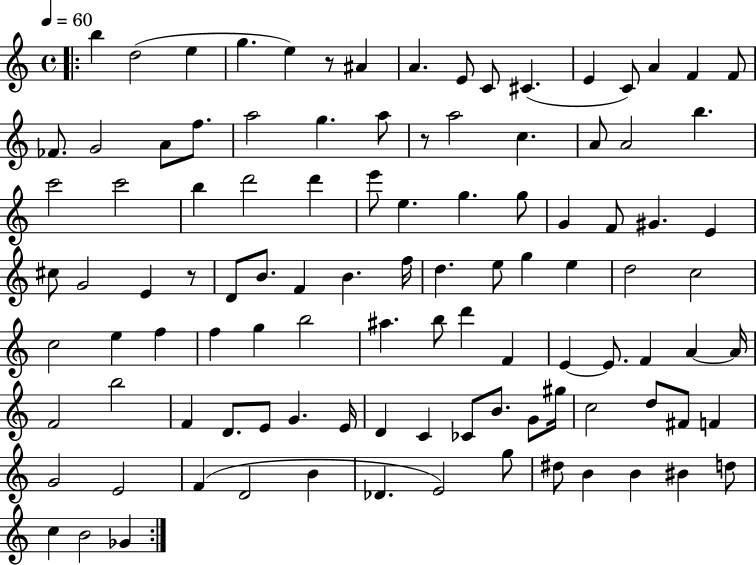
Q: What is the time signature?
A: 4/4